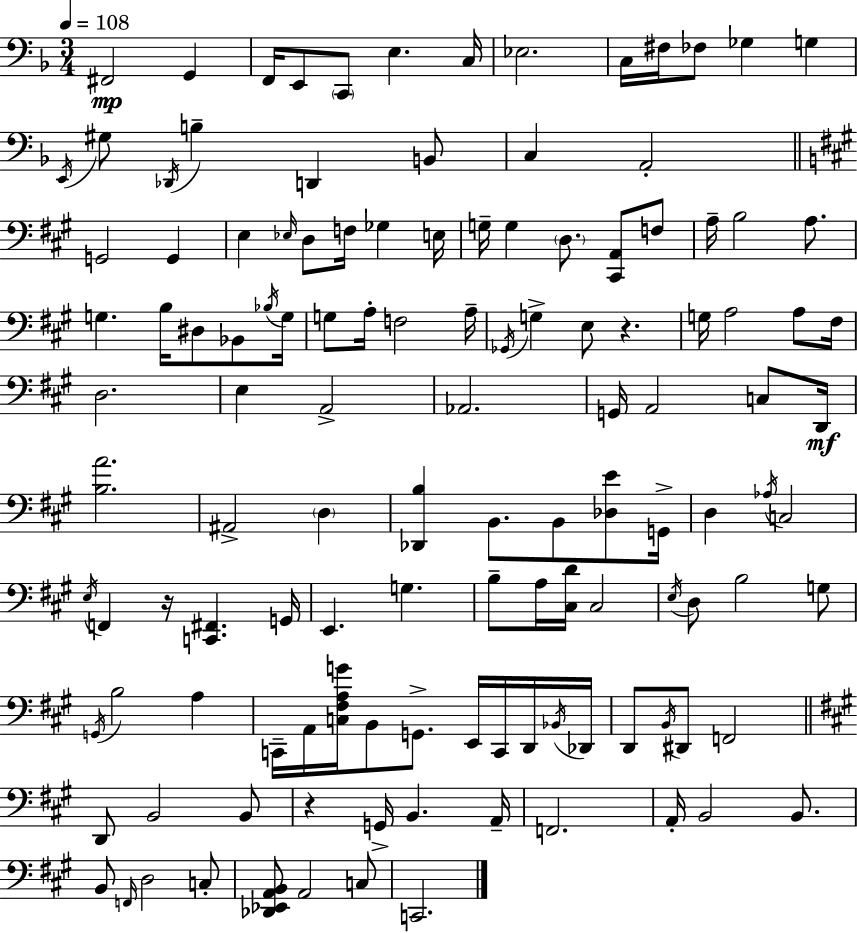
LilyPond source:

{
  \clef bass
  \numericTimeSignature
  \time 3/4
  \key f \major
  \tempo 4 = 108
  fis,2\mp g,4 | f,16 e,8 \parenthesize c,8 e4. c16 | ees2. | c16 fis16 fes8 ges4 g4 | \break \acciaccatura { e,16 } gis8 \acciaccatura { des,16 } b4-- d,4 b,8 | c4 a,2-. | \bar "||" \break \key a \major g,2 g,4 | e4 \grace { ees16 } d8 f16 ges4 e16 | g16-- g4 \parenthesize d8. <cis, a,>8 f8 | a16-- b2 a8. | \break g4. b16 dis8 bes,8 \acciaccatura { bes16 } g16 | g8 a16-. f2 a16-- | \acciaccatura { ges,16 } g4-> e8 r4. | g16 a2 a8 fis16 | \break d2. | e4 a,2-> | aes,2. | g,16 a,2 c8 d,16\mf | \break <b a'>2. | ais,2-> \parenthesize d4 | <des, b>4 b,8. b,8 <des e'>8 g,16-> | d4 \acciaccatura { aes16 } c2 | \break \acciaccatura { e16 } f,4 r16 <c, fis,>4. g,16 | e,4. g4. | b8-- a16 <cis d'>16 cis2 | \acciaccatura { e16 } d8 b2 g8 | \break \acciaccatura { g,16 } b2 a4 | c,16-- a,16 <c fis a g'>16 b,8 g,8.-> e,16 c,16 d,16 \acciaccatura { bes,16 } des,16 | d,8 \acciaccatura { b,16 } dis,8 f,2 | \bar "||" \break \key a \major d,8 b,2 b,8 | r4 g,16-> b,4. a,16-- | f,2. | a,16-. b,2 b,8. | \break b,8 \grace { f,16 } d2 c8-. | <des, ees, a, b,>8 a,2 c8 | c,2. | \bar "|."
}